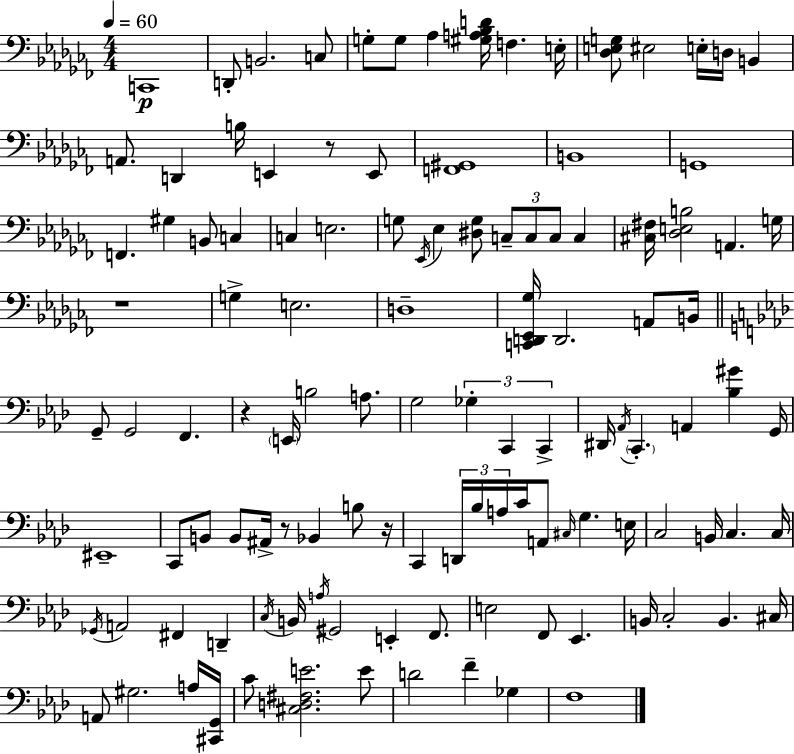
{
  \clef bass
  \numericTimeSignature
  \time 4/4
  \key aes \minor
  \tempo 4 = 60
  c,1\p | d,8-. b,2. c8 | g8-. g8 aes4 <gis a bes d'>16 f4. e16-. | <des e g>8 eis2 e16-. d16 b,4 | \break a,8. d,4 b16 e,4 r8 e,8 | <f, gis,>1 | b,1 | g,1 | \break f,4. gis4 b,8 c4 | c4 e2. | g8 \acciaccatura { ees,16 } ees4 <dis g>8 \tuplet 3/2 { c8-- c8 c8 } c4 | <cis fis>16 <des e b>2 a,4. g16 | \break r1 | g4-> e2. | d1-- | <c, d, ees, ges>16 d,2. a,8 b,16 | \break \bar "||" \break \key aes \major g,8-- g,2 f,4. | r4 \parenthesize e,16 b2 a8. | g2 \tuplet 3/2 { ges4-. c,4 c,4-> } | dis,16 \acciaccatura { aes,16 } \parenthesize c,4.-. a,4 <bes gis'>4 g,16 | \break eis,1-- | c,8 b,8 b,8 ais,16-> r8 bes,4 b8 r16 | c,4 \tuplet 3/2 { d,16 bes16 a16 } c'16 a,8 \grace { cis16 } g4. e16 | c2 b,16 c4. c16 | \break \acciaccatura { ges,16 } a,2 fis,4 d,4-- | \acciaccatura { c16 } b,16 \acciaccatura { a16 } gis,2 e,4-. f,8. | e2 f,8 ees,4. | b,16 c2-. b,4. cis16 | \break a,8 gis2. a16 <cis, g,>16 | c'8 <cis d fis e'>2. e'8 | d'2 f'4-- ges4 | f1 | \break \bar "|."
}